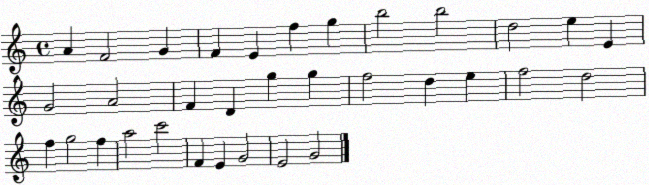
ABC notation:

X:1
T:
M:C
L:1/8
K:C
A2 F4 G2 | F2 E2 f2 g2 | b4 b4 | d4 e2 E2 |
G4 A4 | F2 D2 g2 g2 | f4 d2 e2 | f4 d4 |
f2 g4 f2 | a4 c'4 | F2 E2 G4 | E4 G4 |]